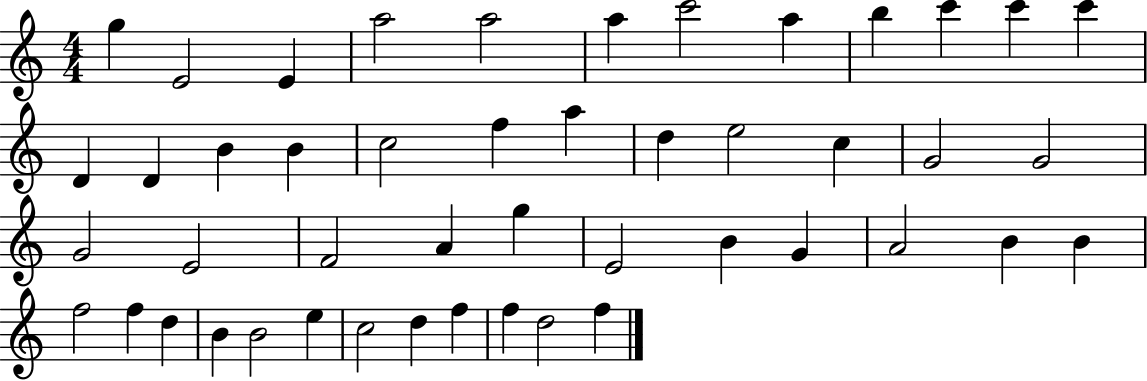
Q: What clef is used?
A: treble